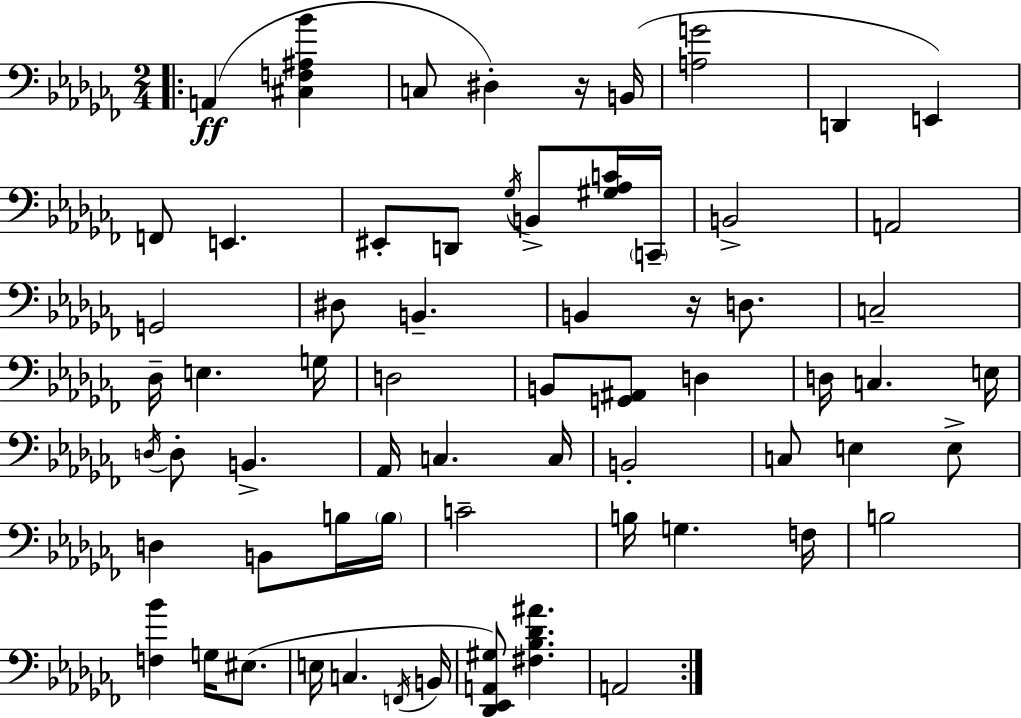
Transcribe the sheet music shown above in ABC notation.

X:1
T:
M:2/4
L:1/8
K:Abm clef=bass
|: (!ff!=A,,2 [^C,=F,^A,B]2 | =C, .^D,2) z/2 (=B,,/2 | [=A,=G]4 | =D,,2 =E,,2) |
=F,, =E,,3 | .^E,, =D,, {/G,/2} !accent!=B,, [^G,A,=C]/2 !tenuto!=C,,/2 | !accent!=B,,4 | =A,,4 |
=G,,4 | ^D, !tenuto!=B,,3 | =B,,2 z/2 =D,3/2 | !tenuto!=C,4 |
!tenuto!D,/2 =E,3 =G,/2 | =D,4 | =B,, [=G,,^A,,] =D,2 | =D,/2 =C,3 =E,/2 |
{/=D,/2} .=D, !accent!=B,,3 | A,,/2 =C,3 =C,/2 | .=B,,4 | =C, =E,2 !accent!=E, |
=D,2 =B,, =B,/2 =B,/2 | !tenuto!=C4 | =B,/2 =G,3 =F,/2 | =B,4 |
[=F,B]2 =G,/2 (^E,3/2 | =E,/2 =C,3 {/=F,,/2} =B,,/2 | [D,,E,,=A,,^G,]) [^F,B,D^A]3 | =A,,4 :|